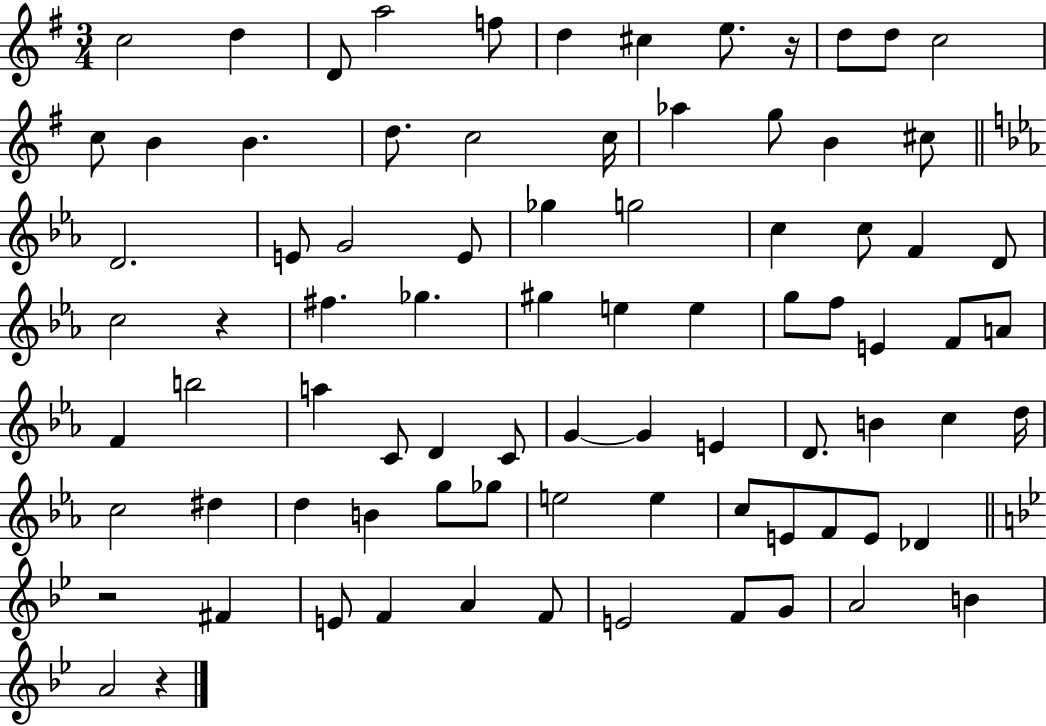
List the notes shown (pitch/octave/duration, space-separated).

C5/h D5/q D4/e A5/h F5/e D5/q C#5/q E5/e. R/s D5/e D5/e C5/h C5/e B4/q B4/q. D5/e. C5/h C5/s Ab5/q G5/e B4/q C#5/e D4/h. E4/e G4/h E4/e Gb5/q G5/h C5/q C5/e F4/q D4/e C5/h R/q F#5/q. Gb5/q. G#5/q E5/q E5/q G5/e F5/e E4/q F4/e A4/e F4/q B5/h A5/q C4/e D4/q C4/e G4/q G4/q E4/q D4/e. B4/q C5/q D5/s C5/h D#5/q D5/q B4/q G5/e Gb5/e E5/h E5/q C5/e E4/e F4/e E4/e Db4/q R/h F#4/q E4/e F4/q A4/q F4/e E4/h F4/e G4/e A4/h B4/q A4/h R/q